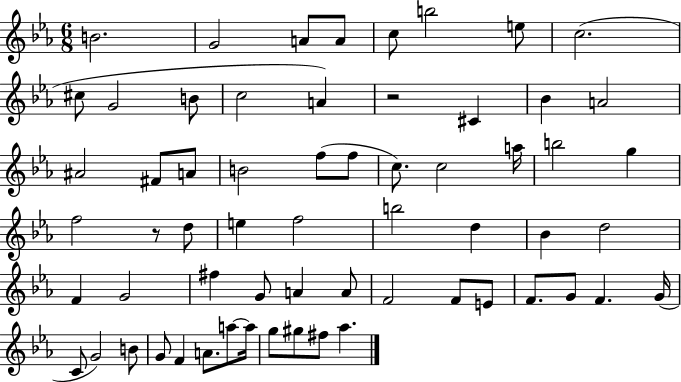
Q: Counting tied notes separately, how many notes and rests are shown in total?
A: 62